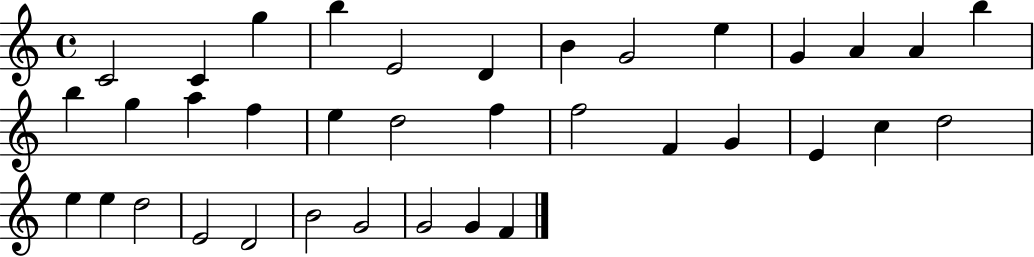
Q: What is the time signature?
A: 4/4